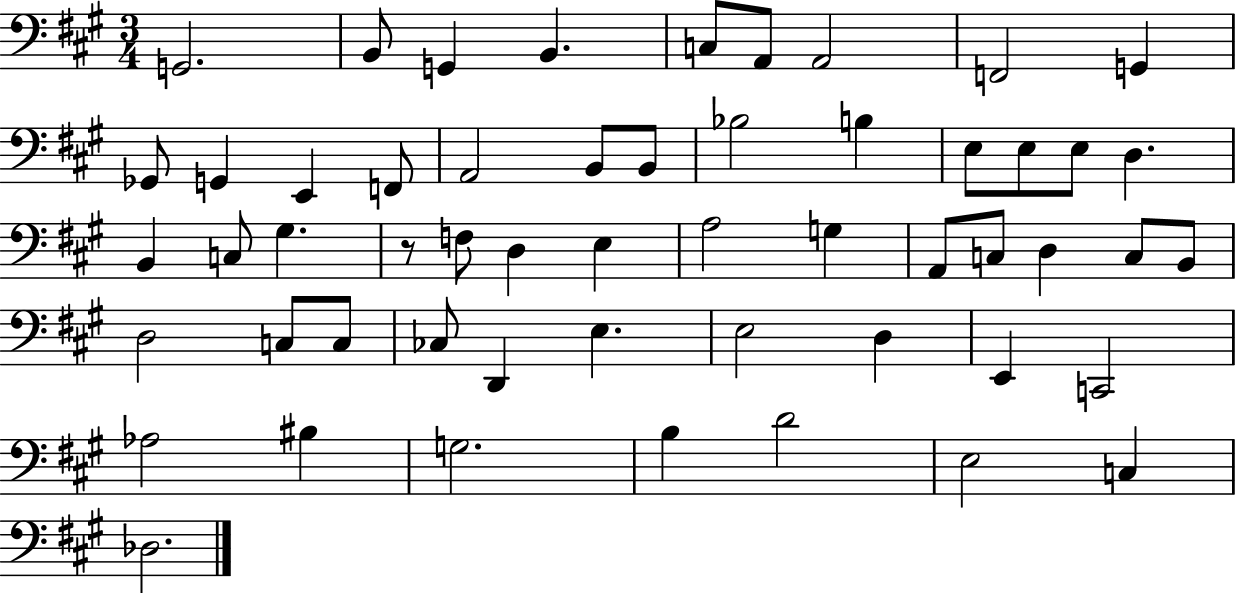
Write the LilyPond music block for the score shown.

{
  \clef bass
  \numericTimeSignature
  \time 3/4
  \key a \major
  g,2. | b,8 g,4 b,4. | c8 a,8 a,2 | f,2 g,4 | \break ges,8 g,4 e,4 f,8 | a,2 b,8 b,8 | bes2 b4 | e8 e8 e8 d4. | \break b,4 c8 gis4. | r8 f8 d4 e4 | a2 g4 | a,8 c8 d4 c8 b,8 | \break d2 c8 c8 | ces8 d,4 e4. | e2 d4 | e,4 c,2 | \break aes2 bis4 | g2. | b4 d'2 | e2 c4 | \break des2. | \bar "|."
}